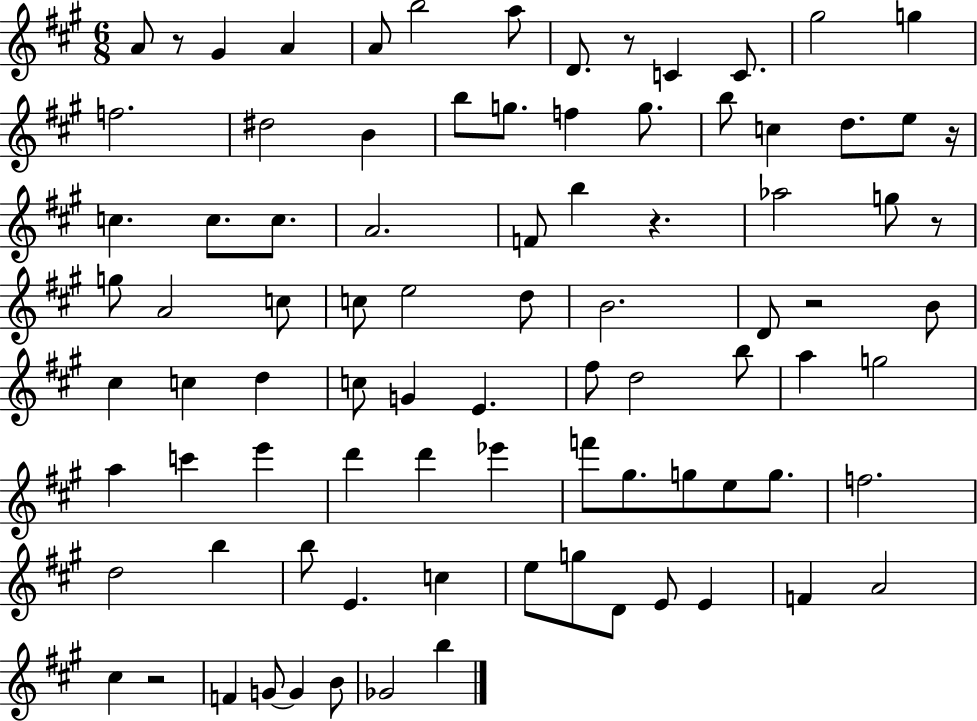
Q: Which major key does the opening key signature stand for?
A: A major